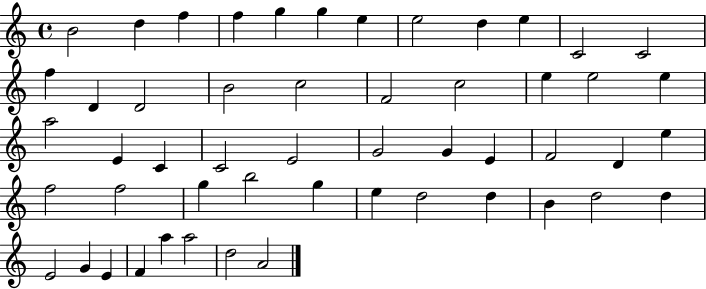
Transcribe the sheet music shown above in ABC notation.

X:1
T:
M:C
L:1/8
K:C
B4 d2 f2 | f2 g2 g2 e2 | e4 d2 e2 | C4 C4 |
f2 D2 D4 | B4 c4 | F4 c4 | e2 e4 e2 |
a4 E2 C2 | C4 E4 | G4 G2 E2 | F4 D2 e2 |
f4 f4 | g2 b4 g2 | e2 d4 d2 | B2 d4 d2 |
E4 G2 E2 | F2 a2 a4 | d4 A4 |]